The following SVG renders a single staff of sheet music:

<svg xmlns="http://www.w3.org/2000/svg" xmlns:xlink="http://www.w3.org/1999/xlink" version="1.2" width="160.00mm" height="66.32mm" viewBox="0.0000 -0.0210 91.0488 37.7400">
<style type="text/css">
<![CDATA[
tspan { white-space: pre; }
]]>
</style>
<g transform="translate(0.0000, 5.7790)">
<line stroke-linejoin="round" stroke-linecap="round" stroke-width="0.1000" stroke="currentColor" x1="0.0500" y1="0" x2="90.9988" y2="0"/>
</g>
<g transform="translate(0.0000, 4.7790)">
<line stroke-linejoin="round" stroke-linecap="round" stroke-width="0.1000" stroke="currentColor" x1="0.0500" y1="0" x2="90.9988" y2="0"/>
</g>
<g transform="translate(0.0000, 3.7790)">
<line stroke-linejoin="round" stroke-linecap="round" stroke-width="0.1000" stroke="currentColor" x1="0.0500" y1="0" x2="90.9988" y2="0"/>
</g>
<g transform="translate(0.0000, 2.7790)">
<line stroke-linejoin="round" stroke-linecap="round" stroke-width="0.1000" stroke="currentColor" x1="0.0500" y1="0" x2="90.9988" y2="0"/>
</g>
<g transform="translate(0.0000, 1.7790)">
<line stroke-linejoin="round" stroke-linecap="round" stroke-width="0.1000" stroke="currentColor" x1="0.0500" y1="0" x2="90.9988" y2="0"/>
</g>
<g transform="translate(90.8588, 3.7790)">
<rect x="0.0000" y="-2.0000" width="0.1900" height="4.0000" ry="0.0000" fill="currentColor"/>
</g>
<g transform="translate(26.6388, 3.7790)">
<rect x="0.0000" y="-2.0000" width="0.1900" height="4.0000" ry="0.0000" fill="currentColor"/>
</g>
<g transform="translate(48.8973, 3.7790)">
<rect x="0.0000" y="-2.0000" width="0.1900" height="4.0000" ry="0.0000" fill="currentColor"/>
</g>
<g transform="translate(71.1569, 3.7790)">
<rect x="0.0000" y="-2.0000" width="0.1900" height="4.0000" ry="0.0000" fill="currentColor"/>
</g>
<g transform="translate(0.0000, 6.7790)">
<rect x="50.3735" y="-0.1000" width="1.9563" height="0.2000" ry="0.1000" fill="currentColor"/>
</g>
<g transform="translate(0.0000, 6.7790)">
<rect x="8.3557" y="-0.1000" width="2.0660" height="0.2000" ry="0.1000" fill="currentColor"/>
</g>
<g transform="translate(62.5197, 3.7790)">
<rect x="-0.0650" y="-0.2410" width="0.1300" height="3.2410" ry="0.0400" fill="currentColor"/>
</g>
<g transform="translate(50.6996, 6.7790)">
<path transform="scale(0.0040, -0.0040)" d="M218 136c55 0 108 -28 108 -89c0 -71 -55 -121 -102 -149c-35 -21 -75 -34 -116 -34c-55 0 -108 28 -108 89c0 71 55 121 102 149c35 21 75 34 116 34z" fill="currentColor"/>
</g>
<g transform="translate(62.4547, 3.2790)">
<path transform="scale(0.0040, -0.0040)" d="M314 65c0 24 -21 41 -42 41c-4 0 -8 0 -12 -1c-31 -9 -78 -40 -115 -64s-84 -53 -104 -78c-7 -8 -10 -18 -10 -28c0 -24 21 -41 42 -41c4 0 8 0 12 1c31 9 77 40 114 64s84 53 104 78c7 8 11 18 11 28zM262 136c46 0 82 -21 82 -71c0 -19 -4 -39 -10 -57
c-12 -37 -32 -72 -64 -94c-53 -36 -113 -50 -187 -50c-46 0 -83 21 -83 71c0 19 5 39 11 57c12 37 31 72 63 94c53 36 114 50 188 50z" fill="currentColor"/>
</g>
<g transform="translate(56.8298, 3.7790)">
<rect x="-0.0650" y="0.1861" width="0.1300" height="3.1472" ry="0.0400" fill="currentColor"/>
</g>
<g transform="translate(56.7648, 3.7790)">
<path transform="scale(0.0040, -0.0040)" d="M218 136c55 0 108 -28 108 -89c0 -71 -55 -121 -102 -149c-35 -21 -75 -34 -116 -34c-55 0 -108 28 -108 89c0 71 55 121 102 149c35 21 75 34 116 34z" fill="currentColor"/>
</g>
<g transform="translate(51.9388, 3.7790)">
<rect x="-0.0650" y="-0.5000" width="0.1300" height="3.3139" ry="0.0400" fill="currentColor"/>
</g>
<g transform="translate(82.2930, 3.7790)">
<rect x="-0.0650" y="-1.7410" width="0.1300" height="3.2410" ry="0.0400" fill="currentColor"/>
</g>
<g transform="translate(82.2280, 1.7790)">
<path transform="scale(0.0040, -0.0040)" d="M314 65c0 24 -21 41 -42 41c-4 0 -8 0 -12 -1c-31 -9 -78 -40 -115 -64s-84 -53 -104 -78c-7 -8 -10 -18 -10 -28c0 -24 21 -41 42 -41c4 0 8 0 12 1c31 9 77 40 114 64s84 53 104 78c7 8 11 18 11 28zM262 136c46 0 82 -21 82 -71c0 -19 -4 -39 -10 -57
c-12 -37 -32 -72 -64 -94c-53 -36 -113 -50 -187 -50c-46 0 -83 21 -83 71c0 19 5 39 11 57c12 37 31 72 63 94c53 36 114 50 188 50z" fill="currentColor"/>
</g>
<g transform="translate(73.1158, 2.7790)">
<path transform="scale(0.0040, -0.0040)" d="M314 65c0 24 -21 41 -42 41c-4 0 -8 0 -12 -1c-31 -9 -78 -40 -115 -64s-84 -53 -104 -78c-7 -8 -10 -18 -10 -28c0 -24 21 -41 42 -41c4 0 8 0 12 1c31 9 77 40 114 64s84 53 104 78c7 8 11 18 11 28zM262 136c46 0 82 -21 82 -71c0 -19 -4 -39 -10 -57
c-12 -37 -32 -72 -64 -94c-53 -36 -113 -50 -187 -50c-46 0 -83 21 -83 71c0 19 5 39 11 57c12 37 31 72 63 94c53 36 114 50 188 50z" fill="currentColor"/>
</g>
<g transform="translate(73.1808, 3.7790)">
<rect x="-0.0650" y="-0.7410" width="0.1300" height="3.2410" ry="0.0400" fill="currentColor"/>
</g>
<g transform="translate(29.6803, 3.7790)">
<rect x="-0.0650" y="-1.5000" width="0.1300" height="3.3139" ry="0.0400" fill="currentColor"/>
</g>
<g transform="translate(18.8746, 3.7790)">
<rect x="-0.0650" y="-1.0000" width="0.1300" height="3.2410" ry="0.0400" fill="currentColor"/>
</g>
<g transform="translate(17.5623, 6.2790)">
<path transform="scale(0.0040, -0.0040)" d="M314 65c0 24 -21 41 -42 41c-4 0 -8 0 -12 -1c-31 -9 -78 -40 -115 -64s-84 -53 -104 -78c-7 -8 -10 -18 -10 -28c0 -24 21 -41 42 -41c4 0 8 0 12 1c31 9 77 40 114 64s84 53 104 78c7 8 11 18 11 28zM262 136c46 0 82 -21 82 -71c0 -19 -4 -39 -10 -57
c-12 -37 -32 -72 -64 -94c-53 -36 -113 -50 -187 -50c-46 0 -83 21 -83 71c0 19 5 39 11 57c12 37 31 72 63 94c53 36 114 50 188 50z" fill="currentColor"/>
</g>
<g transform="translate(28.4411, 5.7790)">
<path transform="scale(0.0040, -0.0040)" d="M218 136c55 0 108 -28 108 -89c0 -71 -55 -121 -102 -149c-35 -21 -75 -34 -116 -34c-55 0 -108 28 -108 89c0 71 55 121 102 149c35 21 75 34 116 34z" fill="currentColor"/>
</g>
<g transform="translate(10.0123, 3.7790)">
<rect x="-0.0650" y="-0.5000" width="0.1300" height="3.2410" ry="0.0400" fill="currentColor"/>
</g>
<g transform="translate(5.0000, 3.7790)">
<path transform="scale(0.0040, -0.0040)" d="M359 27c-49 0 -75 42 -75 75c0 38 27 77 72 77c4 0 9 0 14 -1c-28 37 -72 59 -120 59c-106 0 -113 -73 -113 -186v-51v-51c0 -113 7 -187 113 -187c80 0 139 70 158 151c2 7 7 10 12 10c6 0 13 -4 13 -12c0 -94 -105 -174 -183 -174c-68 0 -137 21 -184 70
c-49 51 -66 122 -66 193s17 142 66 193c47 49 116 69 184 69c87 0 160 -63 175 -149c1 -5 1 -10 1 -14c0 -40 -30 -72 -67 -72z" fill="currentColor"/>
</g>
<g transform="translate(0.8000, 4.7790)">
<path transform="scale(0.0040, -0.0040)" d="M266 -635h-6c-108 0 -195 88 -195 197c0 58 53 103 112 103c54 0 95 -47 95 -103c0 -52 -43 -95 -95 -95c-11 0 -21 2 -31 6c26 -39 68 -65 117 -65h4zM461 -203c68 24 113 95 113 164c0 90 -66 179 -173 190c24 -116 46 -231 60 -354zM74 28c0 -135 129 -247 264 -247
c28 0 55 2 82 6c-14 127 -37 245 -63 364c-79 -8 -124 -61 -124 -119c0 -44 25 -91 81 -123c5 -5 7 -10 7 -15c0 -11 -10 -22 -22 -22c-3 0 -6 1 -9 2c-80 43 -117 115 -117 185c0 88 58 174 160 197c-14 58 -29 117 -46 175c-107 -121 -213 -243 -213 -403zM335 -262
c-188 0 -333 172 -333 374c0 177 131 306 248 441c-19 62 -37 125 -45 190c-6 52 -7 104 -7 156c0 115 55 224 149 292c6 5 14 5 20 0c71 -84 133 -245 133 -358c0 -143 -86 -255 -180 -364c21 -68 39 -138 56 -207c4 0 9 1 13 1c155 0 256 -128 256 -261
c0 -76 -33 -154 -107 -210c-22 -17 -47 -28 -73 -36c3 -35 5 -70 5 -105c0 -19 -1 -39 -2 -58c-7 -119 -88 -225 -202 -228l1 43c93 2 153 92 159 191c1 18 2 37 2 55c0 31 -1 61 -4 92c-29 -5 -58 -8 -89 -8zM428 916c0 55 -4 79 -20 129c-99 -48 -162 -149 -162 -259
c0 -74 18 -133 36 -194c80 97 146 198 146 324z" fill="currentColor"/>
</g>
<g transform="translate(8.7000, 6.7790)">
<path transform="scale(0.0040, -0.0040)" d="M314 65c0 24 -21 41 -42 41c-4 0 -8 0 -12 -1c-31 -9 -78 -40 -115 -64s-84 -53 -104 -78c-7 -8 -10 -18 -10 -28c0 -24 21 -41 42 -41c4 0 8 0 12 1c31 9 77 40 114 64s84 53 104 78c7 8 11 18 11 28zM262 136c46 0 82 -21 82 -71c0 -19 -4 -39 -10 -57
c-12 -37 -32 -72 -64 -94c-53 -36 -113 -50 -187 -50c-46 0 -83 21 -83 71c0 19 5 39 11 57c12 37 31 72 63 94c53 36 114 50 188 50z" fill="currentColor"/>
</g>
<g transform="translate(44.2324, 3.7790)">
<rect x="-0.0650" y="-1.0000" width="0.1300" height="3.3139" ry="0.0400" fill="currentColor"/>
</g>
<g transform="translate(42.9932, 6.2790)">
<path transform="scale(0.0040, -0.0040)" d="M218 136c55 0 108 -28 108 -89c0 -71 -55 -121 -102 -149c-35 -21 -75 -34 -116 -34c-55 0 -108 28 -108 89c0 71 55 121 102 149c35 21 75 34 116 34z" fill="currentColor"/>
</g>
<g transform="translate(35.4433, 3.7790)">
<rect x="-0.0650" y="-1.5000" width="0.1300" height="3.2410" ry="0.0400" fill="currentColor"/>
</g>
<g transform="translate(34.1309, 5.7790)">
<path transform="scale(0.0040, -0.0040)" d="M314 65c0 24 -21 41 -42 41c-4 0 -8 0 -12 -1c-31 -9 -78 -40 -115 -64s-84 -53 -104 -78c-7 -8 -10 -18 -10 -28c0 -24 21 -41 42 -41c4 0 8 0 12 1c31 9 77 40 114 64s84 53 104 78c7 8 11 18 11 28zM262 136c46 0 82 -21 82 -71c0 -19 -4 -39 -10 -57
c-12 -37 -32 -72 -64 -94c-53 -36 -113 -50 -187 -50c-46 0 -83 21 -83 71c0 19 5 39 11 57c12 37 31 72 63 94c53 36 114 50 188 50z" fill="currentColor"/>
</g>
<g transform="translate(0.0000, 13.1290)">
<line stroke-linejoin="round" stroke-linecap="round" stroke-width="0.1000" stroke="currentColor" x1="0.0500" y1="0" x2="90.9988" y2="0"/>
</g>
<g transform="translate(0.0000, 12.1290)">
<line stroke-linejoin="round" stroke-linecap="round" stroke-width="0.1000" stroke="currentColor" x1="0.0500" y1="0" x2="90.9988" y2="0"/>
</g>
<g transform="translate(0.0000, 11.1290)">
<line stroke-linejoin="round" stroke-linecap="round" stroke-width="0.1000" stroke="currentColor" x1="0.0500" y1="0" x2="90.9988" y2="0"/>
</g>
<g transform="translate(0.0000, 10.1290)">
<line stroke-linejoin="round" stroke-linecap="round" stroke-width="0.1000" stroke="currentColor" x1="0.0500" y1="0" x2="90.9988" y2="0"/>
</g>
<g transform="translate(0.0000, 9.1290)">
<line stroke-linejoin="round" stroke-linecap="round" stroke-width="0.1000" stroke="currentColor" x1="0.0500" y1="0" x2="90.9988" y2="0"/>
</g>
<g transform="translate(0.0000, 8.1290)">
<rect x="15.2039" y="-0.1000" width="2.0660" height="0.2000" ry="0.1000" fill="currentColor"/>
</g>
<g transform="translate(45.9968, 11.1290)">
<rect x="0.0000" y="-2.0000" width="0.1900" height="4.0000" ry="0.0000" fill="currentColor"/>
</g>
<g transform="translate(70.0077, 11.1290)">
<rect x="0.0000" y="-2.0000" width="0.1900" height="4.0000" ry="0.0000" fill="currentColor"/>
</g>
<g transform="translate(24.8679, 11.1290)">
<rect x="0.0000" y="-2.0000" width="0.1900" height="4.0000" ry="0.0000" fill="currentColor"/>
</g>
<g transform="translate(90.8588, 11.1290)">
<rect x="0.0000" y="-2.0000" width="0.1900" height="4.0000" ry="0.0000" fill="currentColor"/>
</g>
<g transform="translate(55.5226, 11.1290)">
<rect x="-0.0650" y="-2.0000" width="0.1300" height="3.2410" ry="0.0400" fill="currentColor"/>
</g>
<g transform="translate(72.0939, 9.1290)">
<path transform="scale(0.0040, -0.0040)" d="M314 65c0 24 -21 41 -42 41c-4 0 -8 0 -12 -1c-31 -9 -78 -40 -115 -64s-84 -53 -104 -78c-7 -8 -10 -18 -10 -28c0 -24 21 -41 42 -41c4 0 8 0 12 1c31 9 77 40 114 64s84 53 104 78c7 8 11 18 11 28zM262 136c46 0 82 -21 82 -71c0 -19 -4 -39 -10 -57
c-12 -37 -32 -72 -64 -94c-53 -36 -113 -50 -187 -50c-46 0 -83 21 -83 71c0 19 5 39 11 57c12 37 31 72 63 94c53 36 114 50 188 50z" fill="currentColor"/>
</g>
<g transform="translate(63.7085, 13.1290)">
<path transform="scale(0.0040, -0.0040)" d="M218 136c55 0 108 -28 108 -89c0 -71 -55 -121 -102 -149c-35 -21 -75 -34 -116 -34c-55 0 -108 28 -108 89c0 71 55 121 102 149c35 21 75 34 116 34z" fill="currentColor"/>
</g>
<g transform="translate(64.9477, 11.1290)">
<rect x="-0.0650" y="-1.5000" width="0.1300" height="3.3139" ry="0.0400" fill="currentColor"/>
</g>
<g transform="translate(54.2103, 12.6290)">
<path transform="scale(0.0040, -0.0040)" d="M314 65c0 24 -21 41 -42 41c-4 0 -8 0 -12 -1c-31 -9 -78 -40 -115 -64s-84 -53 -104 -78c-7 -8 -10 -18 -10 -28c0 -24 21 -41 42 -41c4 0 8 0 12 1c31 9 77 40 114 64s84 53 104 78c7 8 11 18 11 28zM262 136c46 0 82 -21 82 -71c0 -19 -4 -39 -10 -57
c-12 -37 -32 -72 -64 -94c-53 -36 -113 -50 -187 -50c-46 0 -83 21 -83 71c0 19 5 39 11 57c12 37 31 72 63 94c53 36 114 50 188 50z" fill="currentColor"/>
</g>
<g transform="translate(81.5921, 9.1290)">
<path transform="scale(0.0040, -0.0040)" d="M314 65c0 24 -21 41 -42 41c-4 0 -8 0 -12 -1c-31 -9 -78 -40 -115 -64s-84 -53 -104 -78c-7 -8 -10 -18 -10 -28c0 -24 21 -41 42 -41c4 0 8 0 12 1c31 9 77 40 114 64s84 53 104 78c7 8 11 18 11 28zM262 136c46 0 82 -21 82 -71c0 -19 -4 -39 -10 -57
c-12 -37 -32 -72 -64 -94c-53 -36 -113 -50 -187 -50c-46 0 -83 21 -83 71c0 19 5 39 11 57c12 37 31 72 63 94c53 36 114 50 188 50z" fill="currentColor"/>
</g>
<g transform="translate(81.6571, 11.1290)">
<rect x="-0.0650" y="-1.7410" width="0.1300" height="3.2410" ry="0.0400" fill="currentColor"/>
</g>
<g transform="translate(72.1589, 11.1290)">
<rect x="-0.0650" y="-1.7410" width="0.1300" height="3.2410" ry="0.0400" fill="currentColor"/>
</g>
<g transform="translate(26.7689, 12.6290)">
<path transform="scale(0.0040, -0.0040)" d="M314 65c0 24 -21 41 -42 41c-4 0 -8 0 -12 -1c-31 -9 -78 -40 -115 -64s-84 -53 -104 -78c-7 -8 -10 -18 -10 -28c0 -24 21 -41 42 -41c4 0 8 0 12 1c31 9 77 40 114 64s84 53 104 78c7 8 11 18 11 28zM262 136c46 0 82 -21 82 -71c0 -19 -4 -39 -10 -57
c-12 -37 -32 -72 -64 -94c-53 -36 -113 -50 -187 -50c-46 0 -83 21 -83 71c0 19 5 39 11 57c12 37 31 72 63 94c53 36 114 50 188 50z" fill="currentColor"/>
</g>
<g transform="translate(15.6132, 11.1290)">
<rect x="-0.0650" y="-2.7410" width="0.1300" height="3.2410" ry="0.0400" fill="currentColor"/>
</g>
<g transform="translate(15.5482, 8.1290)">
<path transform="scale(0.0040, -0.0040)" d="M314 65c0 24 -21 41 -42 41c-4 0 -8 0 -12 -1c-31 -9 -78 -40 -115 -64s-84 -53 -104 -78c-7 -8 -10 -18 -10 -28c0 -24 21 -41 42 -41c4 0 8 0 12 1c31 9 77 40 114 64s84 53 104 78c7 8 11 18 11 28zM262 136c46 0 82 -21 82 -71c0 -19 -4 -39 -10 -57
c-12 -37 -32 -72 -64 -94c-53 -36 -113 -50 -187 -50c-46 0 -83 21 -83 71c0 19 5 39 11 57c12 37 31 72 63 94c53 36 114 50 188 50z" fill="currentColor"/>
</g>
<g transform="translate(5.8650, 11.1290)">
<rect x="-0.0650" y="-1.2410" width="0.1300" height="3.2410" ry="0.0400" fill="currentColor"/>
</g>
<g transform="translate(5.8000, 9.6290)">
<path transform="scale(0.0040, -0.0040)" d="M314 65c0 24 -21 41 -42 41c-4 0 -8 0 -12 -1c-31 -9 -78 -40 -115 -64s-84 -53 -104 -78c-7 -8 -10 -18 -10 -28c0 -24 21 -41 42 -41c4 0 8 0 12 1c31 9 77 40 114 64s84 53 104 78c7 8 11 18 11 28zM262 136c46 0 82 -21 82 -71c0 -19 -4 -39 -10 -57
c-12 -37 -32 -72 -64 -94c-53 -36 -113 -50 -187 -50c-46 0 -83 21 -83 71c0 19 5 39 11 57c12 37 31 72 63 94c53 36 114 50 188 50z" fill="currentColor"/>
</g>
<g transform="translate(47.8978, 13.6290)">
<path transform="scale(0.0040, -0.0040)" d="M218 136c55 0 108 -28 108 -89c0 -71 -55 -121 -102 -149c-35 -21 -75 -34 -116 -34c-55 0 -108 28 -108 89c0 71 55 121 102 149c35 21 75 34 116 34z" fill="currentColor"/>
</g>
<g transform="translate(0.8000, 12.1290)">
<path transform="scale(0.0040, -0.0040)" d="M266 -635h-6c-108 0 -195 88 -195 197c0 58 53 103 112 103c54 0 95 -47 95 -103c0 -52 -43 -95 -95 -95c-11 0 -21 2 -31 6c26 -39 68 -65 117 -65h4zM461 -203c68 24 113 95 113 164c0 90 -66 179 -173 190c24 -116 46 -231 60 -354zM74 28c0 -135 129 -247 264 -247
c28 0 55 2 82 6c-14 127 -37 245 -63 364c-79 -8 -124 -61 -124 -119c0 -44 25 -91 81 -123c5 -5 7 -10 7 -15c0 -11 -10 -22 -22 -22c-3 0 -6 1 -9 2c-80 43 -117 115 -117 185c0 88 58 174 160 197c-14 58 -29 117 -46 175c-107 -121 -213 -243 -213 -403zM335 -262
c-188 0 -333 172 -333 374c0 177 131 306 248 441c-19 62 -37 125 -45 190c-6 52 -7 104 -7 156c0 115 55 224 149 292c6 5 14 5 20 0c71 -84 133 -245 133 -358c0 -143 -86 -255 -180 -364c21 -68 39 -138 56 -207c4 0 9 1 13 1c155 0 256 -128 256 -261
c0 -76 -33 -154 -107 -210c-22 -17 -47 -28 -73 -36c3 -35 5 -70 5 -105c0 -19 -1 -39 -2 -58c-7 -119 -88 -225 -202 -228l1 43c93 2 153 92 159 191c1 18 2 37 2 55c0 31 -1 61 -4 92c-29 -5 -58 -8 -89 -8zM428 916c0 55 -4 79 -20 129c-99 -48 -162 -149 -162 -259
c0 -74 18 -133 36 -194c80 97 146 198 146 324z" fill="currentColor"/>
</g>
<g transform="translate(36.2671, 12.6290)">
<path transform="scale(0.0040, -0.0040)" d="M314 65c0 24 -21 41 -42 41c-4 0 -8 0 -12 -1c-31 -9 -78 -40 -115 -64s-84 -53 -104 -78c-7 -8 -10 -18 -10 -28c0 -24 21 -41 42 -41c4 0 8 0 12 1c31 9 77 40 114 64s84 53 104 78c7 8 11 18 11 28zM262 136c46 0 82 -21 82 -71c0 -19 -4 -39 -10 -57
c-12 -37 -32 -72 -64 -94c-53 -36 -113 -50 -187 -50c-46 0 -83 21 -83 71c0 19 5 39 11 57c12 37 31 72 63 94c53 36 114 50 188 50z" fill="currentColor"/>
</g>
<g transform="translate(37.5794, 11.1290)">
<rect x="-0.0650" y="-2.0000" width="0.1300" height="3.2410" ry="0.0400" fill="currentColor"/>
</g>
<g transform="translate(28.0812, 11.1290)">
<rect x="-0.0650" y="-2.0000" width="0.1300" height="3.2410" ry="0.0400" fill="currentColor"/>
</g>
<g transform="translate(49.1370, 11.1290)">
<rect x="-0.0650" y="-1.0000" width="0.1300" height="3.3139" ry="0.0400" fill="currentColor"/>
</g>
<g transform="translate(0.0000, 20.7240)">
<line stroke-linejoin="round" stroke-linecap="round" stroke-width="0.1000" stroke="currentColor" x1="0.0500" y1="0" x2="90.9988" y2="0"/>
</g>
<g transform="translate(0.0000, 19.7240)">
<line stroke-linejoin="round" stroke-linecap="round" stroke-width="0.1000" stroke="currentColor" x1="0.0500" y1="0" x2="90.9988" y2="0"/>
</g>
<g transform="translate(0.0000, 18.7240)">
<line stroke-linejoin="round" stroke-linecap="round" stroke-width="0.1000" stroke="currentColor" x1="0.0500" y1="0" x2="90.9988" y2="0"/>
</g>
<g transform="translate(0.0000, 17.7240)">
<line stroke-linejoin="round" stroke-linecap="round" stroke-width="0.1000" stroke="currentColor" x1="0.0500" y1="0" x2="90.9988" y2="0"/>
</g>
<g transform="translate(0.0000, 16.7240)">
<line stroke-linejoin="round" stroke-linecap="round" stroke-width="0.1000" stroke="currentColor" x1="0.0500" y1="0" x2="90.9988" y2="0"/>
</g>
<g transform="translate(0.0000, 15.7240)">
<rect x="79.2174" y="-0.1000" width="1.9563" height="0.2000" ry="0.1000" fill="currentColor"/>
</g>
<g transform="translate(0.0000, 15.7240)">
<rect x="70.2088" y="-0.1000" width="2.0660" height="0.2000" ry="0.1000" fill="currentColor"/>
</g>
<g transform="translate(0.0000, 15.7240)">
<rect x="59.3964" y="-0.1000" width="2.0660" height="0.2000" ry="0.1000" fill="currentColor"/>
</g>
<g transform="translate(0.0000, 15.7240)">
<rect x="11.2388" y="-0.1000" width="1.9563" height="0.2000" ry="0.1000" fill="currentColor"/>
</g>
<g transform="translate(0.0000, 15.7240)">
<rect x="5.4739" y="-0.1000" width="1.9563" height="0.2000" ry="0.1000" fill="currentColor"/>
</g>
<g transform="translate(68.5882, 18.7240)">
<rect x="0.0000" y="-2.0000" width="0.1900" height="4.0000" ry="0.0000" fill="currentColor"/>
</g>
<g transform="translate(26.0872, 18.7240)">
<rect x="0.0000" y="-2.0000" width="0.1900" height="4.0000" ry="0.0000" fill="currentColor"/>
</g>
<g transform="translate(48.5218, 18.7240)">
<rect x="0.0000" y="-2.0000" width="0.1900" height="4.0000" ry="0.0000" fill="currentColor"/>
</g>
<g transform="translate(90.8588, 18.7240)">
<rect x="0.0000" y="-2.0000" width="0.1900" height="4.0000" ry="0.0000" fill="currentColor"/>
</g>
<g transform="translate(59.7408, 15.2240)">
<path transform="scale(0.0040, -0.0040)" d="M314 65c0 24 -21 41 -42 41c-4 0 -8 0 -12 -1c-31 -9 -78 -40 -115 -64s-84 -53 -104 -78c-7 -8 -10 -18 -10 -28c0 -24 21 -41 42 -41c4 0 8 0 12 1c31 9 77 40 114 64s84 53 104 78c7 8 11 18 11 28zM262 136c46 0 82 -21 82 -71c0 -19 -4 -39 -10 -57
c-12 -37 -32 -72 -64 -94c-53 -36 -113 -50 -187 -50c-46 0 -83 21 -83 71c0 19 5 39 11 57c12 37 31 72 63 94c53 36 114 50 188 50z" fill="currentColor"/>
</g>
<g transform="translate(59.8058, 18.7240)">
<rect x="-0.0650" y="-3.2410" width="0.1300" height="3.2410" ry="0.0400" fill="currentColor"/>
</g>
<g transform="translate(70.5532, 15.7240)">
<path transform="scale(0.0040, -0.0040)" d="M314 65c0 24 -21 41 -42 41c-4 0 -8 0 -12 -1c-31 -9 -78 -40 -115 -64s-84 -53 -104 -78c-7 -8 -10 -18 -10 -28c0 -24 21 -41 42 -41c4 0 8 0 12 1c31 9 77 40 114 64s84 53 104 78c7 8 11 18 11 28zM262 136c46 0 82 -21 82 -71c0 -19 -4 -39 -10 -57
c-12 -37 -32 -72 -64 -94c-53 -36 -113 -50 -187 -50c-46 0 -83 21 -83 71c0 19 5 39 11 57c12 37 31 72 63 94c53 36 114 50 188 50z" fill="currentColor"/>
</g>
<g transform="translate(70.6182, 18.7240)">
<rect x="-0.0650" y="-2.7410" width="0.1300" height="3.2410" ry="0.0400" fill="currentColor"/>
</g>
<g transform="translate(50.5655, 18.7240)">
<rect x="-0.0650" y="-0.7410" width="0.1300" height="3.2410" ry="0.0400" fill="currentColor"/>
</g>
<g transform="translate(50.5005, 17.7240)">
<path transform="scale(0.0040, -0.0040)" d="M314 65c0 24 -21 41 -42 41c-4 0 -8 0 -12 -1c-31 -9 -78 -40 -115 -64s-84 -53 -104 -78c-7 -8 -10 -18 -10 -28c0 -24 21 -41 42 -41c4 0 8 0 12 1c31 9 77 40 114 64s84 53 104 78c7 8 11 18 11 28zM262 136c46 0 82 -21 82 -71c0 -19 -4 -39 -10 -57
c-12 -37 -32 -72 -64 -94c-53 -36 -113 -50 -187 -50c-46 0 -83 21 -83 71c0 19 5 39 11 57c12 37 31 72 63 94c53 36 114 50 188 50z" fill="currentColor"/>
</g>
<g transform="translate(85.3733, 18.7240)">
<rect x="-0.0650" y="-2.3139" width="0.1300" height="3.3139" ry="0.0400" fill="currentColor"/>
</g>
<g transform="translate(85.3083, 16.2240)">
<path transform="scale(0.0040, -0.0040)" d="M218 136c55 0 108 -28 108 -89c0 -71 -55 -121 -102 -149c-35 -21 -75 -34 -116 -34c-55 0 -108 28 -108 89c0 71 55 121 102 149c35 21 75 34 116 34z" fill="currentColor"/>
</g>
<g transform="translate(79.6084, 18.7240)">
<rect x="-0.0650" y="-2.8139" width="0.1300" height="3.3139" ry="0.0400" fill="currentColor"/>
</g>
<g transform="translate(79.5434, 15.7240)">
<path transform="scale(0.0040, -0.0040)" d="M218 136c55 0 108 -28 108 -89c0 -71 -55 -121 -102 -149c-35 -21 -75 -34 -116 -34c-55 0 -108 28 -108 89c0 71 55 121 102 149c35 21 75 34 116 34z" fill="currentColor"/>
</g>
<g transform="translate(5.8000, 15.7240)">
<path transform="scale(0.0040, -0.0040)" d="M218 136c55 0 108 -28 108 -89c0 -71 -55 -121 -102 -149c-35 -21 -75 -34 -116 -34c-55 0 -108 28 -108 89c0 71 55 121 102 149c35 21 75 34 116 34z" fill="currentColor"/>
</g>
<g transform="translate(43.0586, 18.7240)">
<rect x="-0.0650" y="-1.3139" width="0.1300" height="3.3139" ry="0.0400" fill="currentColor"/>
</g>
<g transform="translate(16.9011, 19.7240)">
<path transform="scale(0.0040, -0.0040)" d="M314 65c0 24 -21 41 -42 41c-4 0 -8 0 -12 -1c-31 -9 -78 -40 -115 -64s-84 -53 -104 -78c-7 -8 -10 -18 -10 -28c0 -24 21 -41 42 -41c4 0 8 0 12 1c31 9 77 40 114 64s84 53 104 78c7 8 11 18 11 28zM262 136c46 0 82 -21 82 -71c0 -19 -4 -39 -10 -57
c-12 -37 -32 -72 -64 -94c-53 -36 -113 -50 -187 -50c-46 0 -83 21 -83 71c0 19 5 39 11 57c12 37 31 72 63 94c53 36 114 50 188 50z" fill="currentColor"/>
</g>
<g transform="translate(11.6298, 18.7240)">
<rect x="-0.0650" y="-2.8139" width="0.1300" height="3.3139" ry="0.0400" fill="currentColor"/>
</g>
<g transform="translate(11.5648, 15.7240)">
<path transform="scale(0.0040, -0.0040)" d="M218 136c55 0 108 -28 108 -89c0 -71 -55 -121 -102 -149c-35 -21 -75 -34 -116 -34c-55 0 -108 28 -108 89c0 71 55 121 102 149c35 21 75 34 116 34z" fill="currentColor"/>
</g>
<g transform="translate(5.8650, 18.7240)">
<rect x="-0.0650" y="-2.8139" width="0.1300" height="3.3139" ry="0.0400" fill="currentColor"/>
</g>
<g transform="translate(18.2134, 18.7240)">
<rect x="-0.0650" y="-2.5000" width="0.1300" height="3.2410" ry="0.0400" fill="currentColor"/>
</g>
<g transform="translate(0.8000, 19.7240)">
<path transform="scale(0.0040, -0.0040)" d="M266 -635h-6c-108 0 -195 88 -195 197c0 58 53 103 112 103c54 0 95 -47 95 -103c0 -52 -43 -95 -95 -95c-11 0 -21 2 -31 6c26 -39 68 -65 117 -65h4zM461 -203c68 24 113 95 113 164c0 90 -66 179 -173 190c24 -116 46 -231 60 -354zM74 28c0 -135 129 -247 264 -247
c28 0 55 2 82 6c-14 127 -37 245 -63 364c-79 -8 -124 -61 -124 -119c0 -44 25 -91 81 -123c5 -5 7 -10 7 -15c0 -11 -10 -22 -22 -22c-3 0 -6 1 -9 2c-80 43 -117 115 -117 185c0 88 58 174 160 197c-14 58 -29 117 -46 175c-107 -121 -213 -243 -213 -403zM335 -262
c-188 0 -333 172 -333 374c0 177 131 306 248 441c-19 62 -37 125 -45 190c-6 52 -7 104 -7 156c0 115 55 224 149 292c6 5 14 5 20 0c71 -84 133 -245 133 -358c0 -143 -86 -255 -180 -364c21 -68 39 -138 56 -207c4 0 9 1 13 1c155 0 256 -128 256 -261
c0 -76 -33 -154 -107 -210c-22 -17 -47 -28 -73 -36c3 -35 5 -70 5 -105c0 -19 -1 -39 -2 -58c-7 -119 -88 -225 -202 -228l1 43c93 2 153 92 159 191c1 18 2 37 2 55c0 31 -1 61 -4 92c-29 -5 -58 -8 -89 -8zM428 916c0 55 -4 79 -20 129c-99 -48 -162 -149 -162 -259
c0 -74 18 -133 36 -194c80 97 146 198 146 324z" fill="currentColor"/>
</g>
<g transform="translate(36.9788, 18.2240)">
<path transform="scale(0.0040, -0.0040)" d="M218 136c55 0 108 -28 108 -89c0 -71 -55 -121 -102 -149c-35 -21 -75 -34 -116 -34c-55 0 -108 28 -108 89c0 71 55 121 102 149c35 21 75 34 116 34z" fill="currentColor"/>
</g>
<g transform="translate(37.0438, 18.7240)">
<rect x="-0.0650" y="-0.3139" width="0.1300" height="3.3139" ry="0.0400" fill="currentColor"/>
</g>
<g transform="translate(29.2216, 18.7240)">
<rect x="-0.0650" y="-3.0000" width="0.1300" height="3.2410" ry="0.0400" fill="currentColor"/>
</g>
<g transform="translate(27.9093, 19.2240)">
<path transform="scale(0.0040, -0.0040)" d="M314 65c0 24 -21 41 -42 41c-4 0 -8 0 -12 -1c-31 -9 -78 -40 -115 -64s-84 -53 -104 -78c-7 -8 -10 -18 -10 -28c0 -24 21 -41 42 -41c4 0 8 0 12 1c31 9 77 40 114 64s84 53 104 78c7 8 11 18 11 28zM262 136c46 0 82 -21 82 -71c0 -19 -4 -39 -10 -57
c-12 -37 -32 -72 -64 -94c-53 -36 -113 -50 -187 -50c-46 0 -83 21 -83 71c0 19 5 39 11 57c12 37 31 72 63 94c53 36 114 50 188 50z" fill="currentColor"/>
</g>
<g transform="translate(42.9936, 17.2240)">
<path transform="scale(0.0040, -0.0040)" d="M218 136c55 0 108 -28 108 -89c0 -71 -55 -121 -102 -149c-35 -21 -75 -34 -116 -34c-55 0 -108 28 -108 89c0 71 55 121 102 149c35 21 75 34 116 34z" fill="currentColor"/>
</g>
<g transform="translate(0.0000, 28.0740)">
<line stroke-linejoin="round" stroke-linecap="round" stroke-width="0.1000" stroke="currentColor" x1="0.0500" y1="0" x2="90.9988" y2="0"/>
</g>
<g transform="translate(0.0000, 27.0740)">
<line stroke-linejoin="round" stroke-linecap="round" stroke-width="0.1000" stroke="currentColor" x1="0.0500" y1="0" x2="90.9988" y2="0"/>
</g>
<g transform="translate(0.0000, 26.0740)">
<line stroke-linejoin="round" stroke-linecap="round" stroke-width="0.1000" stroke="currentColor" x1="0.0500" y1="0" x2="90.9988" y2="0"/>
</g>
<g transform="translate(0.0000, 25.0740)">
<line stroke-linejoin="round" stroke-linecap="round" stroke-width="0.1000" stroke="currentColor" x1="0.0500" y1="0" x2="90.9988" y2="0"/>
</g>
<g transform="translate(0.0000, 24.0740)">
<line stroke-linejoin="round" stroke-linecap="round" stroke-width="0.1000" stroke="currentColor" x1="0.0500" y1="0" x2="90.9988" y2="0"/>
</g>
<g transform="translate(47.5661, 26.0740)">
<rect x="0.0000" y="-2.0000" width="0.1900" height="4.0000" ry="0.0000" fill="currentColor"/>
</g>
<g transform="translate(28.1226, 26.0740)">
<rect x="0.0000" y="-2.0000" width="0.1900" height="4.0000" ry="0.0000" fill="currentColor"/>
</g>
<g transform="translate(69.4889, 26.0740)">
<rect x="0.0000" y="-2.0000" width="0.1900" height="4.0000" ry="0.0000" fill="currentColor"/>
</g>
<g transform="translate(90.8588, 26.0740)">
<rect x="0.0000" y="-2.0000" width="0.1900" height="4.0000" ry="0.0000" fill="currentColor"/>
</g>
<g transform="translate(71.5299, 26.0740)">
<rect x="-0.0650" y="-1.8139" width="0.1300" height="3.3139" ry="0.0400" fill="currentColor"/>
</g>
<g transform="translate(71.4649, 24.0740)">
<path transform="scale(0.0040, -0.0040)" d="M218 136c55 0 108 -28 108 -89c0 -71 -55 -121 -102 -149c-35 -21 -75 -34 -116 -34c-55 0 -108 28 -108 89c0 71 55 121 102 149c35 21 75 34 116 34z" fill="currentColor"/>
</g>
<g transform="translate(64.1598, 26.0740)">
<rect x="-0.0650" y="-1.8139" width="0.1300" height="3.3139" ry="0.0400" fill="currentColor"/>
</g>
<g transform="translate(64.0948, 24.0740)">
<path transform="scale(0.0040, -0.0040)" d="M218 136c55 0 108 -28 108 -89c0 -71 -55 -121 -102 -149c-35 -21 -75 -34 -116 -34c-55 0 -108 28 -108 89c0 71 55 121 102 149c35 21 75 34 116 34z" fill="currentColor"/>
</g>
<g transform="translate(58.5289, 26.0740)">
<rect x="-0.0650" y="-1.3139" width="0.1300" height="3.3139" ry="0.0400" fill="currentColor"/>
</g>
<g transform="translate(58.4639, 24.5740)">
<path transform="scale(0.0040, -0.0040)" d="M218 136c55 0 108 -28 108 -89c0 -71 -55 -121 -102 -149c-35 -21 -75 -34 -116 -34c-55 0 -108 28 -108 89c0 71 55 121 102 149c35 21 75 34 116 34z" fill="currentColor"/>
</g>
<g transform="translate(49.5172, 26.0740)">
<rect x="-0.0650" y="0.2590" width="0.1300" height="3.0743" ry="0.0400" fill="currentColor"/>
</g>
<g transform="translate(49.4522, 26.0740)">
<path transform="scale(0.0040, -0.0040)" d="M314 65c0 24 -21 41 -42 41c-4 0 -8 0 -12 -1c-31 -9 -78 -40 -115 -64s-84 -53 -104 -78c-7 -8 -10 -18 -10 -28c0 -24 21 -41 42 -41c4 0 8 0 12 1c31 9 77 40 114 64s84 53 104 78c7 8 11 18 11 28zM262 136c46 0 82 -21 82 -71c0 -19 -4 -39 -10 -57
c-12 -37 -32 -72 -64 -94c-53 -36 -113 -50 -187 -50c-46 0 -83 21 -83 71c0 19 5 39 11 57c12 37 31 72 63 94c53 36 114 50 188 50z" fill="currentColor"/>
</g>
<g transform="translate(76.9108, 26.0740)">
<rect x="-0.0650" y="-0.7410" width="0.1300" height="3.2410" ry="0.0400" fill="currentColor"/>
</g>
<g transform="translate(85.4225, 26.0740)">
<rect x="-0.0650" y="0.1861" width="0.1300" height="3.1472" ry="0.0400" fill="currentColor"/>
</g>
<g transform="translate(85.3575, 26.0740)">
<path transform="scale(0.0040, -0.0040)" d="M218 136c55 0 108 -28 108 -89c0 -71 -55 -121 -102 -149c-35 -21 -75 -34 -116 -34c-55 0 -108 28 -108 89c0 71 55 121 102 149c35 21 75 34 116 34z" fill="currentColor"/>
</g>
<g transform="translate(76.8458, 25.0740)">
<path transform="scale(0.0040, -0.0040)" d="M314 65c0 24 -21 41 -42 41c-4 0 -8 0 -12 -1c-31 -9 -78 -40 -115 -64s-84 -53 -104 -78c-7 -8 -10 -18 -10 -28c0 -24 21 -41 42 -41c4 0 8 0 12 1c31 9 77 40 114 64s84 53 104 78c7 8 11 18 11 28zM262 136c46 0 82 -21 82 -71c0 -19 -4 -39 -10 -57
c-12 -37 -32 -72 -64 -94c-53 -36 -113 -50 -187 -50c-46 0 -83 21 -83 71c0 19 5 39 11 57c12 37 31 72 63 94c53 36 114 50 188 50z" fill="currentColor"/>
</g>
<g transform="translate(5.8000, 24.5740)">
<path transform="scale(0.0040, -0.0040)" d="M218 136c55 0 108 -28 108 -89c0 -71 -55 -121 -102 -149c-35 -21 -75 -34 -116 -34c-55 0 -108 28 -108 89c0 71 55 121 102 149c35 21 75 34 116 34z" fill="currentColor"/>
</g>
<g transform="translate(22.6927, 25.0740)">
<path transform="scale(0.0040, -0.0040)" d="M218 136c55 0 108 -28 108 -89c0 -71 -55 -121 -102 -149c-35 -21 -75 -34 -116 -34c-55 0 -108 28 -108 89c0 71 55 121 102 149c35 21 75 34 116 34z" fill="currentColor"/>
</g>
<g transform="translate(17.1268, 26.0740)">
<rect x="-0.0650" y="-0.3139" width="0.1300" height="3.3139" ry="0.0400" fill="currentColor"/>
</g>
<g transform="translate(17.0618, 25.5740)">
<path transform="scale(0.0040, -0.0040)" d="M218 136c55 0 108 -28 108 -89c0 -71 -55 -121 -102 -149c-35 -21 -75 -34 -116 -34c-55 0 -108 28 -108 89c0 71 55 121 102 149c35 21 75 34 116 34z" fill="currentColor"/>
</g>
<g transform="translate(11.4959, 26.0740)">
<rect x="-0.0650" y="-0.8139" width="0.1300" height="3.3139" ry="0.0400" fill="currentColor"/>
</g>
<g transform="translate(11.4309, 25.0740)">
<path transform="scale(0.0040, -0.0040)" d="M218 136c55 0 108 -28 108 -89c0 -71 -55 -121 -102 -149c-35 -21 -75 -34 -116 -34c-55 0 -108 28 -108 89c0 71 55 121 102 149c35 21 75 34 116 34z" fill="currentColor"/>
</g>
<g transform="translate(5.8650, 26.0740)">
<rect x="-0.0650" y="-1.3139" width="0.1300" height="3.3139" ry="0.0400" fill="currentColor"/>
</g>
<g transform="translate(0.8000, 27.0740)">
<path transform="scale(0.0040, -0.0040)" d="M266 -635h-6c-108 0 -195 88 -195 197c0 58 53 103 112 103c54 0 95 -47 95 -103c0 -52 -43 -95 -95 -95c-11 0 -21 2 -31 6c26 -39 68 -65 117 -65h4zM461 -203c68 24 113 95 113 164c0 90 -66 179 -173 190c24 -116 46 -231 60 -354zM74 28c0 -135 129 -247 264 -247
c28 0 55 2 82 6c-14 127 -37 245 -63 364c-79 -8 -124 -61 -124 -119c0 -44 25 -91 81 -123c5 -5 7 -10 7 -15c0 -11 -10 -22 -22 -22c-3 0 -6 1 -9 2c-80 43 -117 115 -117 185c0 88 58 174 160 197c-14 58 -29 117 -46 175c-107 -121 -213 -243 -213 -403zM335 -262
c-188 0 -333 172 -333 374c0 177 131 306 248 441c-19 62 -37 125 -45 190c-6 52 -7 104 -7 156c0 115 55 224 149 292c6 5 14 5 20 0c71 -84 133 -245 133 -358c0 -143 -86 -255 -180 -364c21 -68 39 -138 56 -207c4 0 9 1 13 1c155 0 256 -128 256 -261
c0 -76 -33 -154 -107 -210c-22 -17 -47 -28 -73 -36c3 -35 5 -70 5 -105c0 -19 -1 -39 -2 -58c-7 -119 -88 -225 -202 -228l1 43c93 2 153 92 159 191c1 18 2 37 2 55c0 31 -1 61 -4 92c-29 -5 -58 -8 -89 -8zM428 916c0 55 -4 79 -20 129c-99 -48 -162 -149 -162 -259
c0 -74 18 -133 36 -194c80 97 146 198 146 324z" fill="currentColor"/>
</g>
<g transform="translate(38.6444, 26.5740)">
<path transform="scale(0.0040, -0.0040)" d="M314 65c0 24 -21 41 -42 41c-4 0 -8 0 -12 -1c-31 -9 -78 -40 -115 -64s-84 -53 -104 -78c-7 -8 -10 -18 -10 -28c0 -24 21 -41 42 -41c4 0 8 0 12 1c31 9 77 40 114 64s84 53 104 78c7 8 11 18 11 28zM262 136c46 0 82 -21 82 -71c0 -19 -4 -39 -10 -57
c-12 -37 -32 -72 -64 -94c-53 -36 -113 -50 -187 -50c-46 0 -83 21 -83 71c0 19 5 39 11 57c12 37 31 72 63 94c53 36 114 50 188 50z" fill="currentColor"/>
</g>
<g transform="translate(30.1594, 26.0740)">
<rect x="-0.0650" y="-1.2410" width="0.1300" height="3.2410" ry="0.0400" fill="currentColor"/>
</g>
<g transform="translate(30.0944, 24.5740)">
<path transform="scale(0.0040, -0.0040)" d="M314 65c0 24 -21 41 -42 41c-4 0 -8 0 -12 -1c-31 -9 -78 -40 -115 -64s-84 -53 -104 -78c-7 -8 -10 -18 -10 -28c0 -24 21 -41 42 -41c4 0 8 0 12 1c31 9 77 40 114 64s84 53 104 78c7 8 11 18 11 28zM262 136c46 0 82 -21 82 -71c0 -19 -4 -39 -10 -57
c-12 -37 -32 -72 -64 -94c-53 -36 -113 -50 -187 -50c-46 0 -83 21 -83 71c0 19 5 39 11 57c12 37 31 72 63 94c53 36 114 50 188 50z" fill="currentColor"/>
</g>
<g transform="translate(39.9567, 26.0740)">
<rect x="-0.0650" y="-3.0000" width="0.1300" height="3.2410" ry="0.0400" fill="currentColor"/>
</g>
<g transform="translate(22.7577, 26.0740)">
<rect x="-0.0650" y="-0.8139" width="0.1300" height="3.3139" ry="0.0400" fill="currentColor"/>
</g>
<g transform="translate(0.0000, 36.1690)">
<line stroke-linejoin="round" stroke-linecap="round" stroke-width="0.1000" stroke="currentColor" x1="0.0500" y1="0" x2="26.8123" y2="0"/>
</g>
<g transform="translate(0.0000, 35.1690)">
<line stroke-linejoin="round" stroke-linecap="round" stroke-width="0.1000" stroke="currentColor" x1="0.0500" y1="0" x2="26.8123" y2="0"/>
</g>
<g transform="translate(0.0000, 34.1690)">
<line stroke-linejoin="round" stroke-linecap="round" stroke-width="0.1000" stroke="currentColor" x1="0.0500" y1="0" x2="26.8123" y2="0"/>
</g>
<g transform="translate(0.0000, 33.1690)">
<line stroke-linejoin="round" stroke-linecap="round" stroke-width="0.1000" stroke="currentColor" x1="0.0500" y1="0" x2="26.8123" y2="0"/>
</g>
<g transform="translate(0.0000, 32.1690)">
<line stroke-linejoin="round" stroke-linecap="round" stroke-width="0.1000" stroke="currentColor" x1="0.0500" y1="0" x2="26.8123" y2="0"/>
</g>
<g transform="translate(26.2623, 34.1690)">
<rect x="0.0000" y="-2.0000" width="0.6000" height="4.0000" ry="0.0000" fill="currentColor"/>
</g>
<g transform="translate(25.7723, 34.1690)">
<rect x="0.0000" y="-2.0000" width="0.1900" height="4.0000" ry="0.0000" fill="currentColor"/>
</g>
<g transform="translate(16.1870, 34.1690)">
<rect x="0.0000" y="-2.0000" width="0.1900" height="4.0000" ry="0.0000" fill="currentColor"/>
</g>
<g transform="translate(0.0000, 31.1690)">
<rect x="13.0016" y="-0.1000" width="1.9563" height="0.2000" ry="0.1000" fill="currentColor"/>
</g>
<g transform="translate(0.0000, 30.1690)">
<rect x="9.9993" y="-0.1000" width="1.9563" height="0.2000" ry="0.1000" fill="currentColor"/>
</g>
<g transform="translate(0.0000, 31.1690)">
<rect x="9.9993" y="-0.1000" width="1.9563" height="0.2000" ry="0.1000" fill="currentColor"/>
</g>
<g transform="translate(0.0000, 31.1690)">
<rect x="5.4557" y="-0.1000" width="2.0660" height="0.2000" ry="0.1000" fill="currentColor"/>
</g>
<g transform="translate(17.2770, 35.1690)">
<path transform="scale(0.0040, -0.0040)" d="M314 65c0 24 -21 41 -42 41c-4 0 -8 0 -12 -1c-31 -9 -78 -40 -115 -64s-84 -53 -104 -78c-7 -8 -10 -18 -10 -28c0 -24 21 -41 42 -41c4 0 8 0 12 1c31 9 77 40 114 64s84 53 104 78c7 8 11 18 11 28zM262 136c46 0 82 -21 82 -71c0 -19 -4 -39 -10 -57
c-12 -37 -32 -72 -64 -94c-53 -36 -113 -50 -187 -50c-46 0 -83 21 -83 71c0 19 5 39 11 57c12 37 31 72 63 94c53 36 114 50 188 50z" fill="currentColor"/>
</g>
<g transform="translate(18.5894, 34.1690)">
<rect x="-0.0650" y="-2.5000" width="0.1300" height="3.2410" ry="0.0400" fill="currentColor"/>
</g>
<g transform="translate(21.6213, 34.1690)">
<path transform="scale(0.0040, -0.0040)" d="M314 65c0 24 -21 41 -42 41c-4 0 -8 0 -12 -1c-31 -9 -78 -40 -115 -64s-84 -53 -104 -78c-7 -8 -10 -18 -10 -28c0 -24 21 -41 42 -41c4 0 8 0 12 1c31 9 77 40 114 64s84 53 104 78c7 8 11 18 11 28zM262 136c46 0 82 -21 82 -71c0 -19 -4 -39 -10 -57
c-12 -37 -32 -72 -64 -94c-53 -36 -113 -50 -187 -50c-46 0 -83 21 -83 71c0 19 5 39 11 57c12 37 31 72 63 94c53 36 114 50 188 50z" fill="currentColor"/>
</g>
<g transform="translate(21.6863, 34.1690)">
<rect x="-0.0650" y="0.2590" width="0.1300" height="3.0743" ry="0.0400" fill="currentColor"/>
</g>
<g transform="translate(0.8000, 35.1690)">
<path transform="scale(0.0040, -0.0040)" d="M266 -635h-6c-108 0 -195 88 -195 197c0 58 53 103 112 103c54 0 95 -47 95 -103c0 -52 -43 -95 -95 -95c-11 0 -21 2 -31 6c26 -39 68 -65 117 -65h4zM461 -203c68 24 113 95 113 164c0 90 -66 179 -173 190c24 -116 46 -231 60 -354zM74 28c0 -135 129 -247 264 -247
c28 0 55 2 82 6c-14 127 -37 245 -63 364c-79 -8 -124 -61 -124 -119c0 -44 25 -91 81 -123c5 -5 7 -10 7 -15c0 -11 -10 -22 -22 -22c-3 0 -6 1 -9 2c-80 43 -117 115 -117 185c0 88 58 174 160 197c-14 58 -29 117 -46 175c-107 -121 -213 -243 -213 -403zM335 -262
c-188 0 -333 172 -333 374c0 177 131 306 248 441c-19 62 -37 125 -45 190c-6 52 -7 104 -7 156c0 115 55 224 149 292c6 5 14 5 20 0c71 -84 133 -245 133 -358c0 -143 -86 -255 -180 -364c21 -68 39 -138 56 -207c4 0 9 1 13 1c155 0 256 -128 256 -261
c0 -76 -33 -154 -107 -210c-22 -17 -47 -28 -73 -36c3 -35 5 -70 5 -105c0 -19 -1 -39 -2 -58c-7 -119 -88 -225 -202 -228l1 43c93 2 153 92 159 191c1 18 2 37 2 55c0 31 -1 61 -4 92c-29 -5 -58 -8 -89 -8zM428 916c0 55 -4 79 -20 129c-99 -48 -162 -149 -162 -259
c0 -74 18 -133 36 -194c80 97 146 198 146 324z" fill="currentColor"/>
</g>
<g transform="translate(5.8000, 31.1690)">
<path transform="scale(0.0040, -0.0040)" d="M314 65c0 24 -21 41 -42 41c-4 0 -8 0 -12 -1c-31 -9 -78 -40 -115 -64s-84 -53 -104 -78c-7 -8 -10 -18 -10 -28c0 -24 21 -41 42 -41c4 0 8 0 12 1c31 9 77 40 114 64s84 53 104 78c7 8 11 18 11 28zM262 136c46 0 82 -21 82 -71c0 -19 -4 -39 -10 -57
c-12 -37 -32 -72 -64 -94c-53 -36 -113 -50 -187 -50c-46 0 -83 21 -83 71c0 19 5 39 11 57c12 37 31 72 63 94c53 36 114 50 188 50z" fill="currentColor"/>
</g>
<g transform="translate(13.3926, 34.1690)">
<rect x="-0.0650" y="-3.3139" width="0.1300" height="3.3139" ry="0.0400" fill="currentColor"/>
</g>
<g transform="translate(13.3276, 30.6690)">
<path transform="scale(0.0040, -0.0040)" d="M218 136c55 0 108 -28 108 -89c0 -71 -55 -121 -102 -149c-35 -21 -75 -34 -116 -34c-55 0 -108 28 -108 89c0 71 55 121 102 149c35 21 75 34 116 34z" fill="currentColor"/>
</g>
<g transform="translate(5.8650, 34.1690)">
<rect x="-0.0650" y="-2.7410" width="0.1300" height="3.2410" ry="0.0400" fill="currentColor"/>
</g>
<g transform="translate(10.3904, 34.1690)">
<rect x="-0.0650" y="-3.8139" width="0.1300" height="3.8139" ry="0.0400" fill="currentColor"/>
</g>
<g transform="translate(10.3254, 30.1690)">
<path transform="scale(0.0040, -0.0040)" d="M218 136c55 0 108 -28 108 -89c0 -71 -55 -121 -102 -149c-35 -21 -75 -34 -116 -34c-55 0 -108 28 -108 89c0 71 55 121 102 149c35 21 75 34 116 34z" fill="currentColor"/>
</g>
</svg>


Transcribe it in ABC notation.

X:1
T:
M:C
L:1/8
K:C
C4 D4 | E2 E4 D2 | C2 B2 c4 | d4 f4 |
e4 a4 | F4 F4 | D2 F4 E2 | f4 f4 |
a2 a2 G4 | A4 c2 e2 | d4 b4 | a4 a2 g2 |
e2 d2 c2 d2 | e4 A4 | B4 e2 f2 | f2 d4 B2 |
a4 c'2 b2 | G4 B4 |]